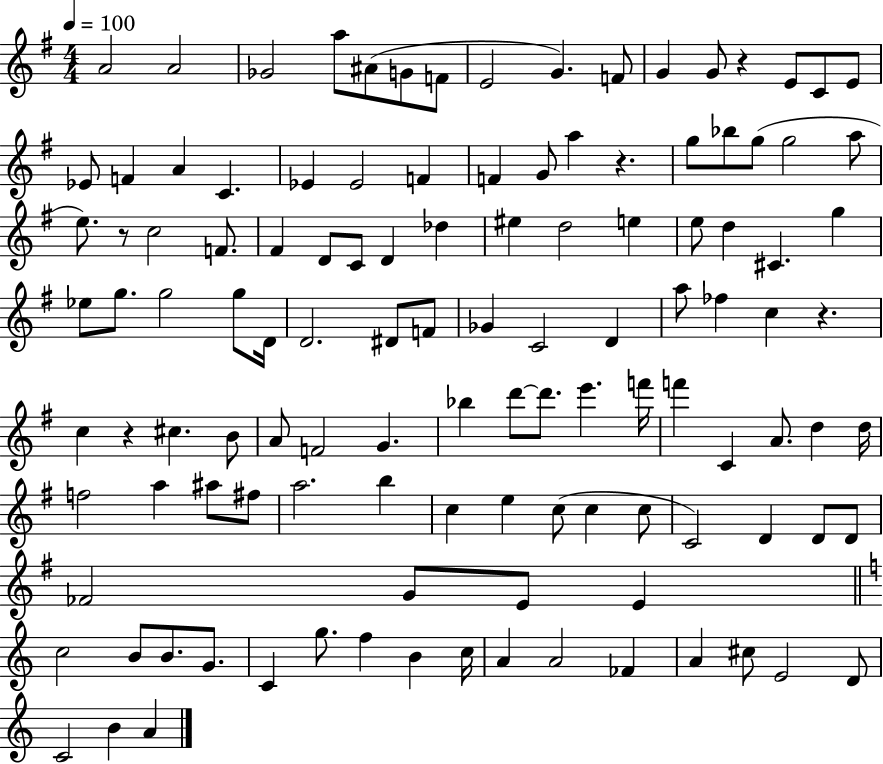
A4/h A4/h Gb4/h A5/e A#4/e G4/e F4/e E4/h G4/q. F4/e G4/q G4/e R/q E4/e C4/e E4/e Eb4/e F4/q A4/q C4/q. Eb4/q Eb4/h F4/q F4/q G4/e A5/q R/q. G5/e Bb5/e G5/e G5/h A5/e E5/e. R/e C5/h F4/e. F#4/q D4/e C4/e D4/q Db5/q E#5/q D5/h E5/q E5/e D5/q C#4/q. G5/q Eb5/e G5/e. G5/h G5/e D4/s D4/h. D#4/e F4/e Gb4/q C4/h D4/q A5/e Fb5/q C5/q R/q. C5/q R/q C#5/q. B4/e A4/e F4/h G4/q. Bb5/q D6/e D6/e. E6/q. F6/s F6/q C4/q A4/e. D5/q D5/s F5/h A5/q A#5/e F#5/e A5/h. B5/q C5/q E5/q C5/e C5/q C5/e C4/h D4/q D4/e D4/e Fb4/h G4/e E4/e E4/q C5/h B4/e B4/e. G4/e. C4/q G5/e. F5/q B4/q C5/s A4/q A4/h Fb4/q A4/q C#5/e E4/h D4/e C4/h B4/q A4/q